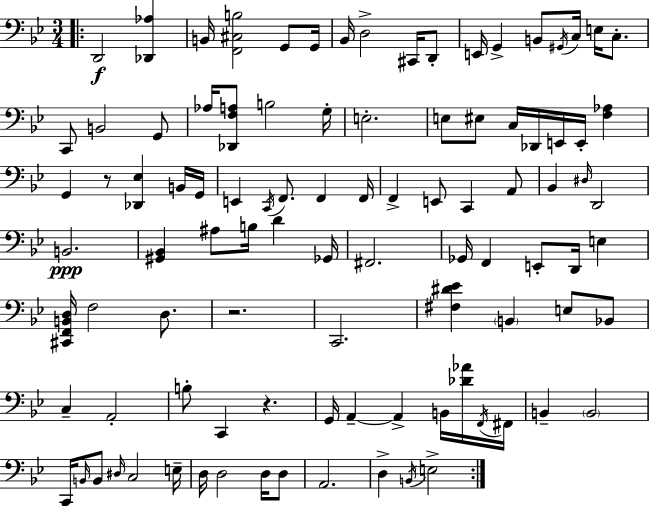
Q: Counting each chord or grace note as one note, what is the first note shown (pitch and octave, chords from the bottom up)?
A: D2